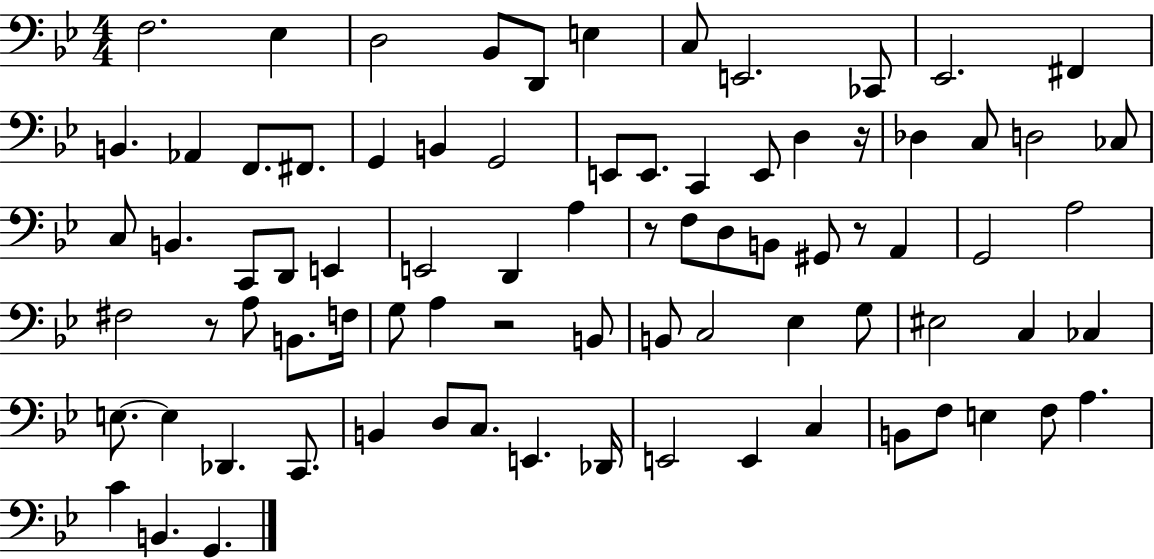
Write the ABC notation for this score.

X:1
T:
M:4/4
L:1/8
K:Bb clef=bass
F,6 E,2 | D,4 B,, D,, =E,2 | C, =E,,6 _C,, | E,,6 ^F,,2 |
=B,,3 _A,,2 F,,3/2 ^F,,3/2 | G,,2 =B,,2 G,,4 | =E,, =E,,3/2 C,,2 =E,, D,2 z/2 | _D,2 C, =D,4 _C, |
C, =B,,3 C,, D,, =E,,2 | =E,,4 D,,2 A,2 | z F, D, =B,, ^G,, z A,,2 | G,,4 A,4 |
^F,4 z A, =B,,3/2 =F,/2 | G, A,2 z4 =B,, | =B,, C,4 E,2 G, | ^E,4 C,2 _C,2 |
=E,3/2- =E,2 _D,,3 C,,3/2 | =B,,2 D, C,3/2 =E,,3 _D,,/2 | =E,,4 =E,,2 C,2 | =B,, F, =E,2 F, A,3 |
C2 =B,,3 G,,3 |]